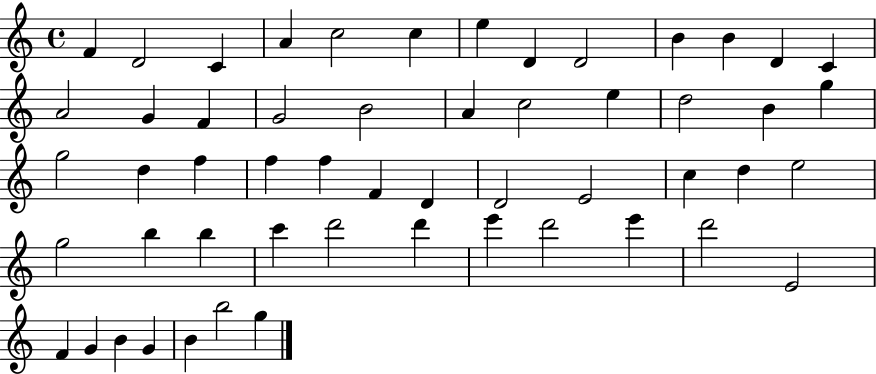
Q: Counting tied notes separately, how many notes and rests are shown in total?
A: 54